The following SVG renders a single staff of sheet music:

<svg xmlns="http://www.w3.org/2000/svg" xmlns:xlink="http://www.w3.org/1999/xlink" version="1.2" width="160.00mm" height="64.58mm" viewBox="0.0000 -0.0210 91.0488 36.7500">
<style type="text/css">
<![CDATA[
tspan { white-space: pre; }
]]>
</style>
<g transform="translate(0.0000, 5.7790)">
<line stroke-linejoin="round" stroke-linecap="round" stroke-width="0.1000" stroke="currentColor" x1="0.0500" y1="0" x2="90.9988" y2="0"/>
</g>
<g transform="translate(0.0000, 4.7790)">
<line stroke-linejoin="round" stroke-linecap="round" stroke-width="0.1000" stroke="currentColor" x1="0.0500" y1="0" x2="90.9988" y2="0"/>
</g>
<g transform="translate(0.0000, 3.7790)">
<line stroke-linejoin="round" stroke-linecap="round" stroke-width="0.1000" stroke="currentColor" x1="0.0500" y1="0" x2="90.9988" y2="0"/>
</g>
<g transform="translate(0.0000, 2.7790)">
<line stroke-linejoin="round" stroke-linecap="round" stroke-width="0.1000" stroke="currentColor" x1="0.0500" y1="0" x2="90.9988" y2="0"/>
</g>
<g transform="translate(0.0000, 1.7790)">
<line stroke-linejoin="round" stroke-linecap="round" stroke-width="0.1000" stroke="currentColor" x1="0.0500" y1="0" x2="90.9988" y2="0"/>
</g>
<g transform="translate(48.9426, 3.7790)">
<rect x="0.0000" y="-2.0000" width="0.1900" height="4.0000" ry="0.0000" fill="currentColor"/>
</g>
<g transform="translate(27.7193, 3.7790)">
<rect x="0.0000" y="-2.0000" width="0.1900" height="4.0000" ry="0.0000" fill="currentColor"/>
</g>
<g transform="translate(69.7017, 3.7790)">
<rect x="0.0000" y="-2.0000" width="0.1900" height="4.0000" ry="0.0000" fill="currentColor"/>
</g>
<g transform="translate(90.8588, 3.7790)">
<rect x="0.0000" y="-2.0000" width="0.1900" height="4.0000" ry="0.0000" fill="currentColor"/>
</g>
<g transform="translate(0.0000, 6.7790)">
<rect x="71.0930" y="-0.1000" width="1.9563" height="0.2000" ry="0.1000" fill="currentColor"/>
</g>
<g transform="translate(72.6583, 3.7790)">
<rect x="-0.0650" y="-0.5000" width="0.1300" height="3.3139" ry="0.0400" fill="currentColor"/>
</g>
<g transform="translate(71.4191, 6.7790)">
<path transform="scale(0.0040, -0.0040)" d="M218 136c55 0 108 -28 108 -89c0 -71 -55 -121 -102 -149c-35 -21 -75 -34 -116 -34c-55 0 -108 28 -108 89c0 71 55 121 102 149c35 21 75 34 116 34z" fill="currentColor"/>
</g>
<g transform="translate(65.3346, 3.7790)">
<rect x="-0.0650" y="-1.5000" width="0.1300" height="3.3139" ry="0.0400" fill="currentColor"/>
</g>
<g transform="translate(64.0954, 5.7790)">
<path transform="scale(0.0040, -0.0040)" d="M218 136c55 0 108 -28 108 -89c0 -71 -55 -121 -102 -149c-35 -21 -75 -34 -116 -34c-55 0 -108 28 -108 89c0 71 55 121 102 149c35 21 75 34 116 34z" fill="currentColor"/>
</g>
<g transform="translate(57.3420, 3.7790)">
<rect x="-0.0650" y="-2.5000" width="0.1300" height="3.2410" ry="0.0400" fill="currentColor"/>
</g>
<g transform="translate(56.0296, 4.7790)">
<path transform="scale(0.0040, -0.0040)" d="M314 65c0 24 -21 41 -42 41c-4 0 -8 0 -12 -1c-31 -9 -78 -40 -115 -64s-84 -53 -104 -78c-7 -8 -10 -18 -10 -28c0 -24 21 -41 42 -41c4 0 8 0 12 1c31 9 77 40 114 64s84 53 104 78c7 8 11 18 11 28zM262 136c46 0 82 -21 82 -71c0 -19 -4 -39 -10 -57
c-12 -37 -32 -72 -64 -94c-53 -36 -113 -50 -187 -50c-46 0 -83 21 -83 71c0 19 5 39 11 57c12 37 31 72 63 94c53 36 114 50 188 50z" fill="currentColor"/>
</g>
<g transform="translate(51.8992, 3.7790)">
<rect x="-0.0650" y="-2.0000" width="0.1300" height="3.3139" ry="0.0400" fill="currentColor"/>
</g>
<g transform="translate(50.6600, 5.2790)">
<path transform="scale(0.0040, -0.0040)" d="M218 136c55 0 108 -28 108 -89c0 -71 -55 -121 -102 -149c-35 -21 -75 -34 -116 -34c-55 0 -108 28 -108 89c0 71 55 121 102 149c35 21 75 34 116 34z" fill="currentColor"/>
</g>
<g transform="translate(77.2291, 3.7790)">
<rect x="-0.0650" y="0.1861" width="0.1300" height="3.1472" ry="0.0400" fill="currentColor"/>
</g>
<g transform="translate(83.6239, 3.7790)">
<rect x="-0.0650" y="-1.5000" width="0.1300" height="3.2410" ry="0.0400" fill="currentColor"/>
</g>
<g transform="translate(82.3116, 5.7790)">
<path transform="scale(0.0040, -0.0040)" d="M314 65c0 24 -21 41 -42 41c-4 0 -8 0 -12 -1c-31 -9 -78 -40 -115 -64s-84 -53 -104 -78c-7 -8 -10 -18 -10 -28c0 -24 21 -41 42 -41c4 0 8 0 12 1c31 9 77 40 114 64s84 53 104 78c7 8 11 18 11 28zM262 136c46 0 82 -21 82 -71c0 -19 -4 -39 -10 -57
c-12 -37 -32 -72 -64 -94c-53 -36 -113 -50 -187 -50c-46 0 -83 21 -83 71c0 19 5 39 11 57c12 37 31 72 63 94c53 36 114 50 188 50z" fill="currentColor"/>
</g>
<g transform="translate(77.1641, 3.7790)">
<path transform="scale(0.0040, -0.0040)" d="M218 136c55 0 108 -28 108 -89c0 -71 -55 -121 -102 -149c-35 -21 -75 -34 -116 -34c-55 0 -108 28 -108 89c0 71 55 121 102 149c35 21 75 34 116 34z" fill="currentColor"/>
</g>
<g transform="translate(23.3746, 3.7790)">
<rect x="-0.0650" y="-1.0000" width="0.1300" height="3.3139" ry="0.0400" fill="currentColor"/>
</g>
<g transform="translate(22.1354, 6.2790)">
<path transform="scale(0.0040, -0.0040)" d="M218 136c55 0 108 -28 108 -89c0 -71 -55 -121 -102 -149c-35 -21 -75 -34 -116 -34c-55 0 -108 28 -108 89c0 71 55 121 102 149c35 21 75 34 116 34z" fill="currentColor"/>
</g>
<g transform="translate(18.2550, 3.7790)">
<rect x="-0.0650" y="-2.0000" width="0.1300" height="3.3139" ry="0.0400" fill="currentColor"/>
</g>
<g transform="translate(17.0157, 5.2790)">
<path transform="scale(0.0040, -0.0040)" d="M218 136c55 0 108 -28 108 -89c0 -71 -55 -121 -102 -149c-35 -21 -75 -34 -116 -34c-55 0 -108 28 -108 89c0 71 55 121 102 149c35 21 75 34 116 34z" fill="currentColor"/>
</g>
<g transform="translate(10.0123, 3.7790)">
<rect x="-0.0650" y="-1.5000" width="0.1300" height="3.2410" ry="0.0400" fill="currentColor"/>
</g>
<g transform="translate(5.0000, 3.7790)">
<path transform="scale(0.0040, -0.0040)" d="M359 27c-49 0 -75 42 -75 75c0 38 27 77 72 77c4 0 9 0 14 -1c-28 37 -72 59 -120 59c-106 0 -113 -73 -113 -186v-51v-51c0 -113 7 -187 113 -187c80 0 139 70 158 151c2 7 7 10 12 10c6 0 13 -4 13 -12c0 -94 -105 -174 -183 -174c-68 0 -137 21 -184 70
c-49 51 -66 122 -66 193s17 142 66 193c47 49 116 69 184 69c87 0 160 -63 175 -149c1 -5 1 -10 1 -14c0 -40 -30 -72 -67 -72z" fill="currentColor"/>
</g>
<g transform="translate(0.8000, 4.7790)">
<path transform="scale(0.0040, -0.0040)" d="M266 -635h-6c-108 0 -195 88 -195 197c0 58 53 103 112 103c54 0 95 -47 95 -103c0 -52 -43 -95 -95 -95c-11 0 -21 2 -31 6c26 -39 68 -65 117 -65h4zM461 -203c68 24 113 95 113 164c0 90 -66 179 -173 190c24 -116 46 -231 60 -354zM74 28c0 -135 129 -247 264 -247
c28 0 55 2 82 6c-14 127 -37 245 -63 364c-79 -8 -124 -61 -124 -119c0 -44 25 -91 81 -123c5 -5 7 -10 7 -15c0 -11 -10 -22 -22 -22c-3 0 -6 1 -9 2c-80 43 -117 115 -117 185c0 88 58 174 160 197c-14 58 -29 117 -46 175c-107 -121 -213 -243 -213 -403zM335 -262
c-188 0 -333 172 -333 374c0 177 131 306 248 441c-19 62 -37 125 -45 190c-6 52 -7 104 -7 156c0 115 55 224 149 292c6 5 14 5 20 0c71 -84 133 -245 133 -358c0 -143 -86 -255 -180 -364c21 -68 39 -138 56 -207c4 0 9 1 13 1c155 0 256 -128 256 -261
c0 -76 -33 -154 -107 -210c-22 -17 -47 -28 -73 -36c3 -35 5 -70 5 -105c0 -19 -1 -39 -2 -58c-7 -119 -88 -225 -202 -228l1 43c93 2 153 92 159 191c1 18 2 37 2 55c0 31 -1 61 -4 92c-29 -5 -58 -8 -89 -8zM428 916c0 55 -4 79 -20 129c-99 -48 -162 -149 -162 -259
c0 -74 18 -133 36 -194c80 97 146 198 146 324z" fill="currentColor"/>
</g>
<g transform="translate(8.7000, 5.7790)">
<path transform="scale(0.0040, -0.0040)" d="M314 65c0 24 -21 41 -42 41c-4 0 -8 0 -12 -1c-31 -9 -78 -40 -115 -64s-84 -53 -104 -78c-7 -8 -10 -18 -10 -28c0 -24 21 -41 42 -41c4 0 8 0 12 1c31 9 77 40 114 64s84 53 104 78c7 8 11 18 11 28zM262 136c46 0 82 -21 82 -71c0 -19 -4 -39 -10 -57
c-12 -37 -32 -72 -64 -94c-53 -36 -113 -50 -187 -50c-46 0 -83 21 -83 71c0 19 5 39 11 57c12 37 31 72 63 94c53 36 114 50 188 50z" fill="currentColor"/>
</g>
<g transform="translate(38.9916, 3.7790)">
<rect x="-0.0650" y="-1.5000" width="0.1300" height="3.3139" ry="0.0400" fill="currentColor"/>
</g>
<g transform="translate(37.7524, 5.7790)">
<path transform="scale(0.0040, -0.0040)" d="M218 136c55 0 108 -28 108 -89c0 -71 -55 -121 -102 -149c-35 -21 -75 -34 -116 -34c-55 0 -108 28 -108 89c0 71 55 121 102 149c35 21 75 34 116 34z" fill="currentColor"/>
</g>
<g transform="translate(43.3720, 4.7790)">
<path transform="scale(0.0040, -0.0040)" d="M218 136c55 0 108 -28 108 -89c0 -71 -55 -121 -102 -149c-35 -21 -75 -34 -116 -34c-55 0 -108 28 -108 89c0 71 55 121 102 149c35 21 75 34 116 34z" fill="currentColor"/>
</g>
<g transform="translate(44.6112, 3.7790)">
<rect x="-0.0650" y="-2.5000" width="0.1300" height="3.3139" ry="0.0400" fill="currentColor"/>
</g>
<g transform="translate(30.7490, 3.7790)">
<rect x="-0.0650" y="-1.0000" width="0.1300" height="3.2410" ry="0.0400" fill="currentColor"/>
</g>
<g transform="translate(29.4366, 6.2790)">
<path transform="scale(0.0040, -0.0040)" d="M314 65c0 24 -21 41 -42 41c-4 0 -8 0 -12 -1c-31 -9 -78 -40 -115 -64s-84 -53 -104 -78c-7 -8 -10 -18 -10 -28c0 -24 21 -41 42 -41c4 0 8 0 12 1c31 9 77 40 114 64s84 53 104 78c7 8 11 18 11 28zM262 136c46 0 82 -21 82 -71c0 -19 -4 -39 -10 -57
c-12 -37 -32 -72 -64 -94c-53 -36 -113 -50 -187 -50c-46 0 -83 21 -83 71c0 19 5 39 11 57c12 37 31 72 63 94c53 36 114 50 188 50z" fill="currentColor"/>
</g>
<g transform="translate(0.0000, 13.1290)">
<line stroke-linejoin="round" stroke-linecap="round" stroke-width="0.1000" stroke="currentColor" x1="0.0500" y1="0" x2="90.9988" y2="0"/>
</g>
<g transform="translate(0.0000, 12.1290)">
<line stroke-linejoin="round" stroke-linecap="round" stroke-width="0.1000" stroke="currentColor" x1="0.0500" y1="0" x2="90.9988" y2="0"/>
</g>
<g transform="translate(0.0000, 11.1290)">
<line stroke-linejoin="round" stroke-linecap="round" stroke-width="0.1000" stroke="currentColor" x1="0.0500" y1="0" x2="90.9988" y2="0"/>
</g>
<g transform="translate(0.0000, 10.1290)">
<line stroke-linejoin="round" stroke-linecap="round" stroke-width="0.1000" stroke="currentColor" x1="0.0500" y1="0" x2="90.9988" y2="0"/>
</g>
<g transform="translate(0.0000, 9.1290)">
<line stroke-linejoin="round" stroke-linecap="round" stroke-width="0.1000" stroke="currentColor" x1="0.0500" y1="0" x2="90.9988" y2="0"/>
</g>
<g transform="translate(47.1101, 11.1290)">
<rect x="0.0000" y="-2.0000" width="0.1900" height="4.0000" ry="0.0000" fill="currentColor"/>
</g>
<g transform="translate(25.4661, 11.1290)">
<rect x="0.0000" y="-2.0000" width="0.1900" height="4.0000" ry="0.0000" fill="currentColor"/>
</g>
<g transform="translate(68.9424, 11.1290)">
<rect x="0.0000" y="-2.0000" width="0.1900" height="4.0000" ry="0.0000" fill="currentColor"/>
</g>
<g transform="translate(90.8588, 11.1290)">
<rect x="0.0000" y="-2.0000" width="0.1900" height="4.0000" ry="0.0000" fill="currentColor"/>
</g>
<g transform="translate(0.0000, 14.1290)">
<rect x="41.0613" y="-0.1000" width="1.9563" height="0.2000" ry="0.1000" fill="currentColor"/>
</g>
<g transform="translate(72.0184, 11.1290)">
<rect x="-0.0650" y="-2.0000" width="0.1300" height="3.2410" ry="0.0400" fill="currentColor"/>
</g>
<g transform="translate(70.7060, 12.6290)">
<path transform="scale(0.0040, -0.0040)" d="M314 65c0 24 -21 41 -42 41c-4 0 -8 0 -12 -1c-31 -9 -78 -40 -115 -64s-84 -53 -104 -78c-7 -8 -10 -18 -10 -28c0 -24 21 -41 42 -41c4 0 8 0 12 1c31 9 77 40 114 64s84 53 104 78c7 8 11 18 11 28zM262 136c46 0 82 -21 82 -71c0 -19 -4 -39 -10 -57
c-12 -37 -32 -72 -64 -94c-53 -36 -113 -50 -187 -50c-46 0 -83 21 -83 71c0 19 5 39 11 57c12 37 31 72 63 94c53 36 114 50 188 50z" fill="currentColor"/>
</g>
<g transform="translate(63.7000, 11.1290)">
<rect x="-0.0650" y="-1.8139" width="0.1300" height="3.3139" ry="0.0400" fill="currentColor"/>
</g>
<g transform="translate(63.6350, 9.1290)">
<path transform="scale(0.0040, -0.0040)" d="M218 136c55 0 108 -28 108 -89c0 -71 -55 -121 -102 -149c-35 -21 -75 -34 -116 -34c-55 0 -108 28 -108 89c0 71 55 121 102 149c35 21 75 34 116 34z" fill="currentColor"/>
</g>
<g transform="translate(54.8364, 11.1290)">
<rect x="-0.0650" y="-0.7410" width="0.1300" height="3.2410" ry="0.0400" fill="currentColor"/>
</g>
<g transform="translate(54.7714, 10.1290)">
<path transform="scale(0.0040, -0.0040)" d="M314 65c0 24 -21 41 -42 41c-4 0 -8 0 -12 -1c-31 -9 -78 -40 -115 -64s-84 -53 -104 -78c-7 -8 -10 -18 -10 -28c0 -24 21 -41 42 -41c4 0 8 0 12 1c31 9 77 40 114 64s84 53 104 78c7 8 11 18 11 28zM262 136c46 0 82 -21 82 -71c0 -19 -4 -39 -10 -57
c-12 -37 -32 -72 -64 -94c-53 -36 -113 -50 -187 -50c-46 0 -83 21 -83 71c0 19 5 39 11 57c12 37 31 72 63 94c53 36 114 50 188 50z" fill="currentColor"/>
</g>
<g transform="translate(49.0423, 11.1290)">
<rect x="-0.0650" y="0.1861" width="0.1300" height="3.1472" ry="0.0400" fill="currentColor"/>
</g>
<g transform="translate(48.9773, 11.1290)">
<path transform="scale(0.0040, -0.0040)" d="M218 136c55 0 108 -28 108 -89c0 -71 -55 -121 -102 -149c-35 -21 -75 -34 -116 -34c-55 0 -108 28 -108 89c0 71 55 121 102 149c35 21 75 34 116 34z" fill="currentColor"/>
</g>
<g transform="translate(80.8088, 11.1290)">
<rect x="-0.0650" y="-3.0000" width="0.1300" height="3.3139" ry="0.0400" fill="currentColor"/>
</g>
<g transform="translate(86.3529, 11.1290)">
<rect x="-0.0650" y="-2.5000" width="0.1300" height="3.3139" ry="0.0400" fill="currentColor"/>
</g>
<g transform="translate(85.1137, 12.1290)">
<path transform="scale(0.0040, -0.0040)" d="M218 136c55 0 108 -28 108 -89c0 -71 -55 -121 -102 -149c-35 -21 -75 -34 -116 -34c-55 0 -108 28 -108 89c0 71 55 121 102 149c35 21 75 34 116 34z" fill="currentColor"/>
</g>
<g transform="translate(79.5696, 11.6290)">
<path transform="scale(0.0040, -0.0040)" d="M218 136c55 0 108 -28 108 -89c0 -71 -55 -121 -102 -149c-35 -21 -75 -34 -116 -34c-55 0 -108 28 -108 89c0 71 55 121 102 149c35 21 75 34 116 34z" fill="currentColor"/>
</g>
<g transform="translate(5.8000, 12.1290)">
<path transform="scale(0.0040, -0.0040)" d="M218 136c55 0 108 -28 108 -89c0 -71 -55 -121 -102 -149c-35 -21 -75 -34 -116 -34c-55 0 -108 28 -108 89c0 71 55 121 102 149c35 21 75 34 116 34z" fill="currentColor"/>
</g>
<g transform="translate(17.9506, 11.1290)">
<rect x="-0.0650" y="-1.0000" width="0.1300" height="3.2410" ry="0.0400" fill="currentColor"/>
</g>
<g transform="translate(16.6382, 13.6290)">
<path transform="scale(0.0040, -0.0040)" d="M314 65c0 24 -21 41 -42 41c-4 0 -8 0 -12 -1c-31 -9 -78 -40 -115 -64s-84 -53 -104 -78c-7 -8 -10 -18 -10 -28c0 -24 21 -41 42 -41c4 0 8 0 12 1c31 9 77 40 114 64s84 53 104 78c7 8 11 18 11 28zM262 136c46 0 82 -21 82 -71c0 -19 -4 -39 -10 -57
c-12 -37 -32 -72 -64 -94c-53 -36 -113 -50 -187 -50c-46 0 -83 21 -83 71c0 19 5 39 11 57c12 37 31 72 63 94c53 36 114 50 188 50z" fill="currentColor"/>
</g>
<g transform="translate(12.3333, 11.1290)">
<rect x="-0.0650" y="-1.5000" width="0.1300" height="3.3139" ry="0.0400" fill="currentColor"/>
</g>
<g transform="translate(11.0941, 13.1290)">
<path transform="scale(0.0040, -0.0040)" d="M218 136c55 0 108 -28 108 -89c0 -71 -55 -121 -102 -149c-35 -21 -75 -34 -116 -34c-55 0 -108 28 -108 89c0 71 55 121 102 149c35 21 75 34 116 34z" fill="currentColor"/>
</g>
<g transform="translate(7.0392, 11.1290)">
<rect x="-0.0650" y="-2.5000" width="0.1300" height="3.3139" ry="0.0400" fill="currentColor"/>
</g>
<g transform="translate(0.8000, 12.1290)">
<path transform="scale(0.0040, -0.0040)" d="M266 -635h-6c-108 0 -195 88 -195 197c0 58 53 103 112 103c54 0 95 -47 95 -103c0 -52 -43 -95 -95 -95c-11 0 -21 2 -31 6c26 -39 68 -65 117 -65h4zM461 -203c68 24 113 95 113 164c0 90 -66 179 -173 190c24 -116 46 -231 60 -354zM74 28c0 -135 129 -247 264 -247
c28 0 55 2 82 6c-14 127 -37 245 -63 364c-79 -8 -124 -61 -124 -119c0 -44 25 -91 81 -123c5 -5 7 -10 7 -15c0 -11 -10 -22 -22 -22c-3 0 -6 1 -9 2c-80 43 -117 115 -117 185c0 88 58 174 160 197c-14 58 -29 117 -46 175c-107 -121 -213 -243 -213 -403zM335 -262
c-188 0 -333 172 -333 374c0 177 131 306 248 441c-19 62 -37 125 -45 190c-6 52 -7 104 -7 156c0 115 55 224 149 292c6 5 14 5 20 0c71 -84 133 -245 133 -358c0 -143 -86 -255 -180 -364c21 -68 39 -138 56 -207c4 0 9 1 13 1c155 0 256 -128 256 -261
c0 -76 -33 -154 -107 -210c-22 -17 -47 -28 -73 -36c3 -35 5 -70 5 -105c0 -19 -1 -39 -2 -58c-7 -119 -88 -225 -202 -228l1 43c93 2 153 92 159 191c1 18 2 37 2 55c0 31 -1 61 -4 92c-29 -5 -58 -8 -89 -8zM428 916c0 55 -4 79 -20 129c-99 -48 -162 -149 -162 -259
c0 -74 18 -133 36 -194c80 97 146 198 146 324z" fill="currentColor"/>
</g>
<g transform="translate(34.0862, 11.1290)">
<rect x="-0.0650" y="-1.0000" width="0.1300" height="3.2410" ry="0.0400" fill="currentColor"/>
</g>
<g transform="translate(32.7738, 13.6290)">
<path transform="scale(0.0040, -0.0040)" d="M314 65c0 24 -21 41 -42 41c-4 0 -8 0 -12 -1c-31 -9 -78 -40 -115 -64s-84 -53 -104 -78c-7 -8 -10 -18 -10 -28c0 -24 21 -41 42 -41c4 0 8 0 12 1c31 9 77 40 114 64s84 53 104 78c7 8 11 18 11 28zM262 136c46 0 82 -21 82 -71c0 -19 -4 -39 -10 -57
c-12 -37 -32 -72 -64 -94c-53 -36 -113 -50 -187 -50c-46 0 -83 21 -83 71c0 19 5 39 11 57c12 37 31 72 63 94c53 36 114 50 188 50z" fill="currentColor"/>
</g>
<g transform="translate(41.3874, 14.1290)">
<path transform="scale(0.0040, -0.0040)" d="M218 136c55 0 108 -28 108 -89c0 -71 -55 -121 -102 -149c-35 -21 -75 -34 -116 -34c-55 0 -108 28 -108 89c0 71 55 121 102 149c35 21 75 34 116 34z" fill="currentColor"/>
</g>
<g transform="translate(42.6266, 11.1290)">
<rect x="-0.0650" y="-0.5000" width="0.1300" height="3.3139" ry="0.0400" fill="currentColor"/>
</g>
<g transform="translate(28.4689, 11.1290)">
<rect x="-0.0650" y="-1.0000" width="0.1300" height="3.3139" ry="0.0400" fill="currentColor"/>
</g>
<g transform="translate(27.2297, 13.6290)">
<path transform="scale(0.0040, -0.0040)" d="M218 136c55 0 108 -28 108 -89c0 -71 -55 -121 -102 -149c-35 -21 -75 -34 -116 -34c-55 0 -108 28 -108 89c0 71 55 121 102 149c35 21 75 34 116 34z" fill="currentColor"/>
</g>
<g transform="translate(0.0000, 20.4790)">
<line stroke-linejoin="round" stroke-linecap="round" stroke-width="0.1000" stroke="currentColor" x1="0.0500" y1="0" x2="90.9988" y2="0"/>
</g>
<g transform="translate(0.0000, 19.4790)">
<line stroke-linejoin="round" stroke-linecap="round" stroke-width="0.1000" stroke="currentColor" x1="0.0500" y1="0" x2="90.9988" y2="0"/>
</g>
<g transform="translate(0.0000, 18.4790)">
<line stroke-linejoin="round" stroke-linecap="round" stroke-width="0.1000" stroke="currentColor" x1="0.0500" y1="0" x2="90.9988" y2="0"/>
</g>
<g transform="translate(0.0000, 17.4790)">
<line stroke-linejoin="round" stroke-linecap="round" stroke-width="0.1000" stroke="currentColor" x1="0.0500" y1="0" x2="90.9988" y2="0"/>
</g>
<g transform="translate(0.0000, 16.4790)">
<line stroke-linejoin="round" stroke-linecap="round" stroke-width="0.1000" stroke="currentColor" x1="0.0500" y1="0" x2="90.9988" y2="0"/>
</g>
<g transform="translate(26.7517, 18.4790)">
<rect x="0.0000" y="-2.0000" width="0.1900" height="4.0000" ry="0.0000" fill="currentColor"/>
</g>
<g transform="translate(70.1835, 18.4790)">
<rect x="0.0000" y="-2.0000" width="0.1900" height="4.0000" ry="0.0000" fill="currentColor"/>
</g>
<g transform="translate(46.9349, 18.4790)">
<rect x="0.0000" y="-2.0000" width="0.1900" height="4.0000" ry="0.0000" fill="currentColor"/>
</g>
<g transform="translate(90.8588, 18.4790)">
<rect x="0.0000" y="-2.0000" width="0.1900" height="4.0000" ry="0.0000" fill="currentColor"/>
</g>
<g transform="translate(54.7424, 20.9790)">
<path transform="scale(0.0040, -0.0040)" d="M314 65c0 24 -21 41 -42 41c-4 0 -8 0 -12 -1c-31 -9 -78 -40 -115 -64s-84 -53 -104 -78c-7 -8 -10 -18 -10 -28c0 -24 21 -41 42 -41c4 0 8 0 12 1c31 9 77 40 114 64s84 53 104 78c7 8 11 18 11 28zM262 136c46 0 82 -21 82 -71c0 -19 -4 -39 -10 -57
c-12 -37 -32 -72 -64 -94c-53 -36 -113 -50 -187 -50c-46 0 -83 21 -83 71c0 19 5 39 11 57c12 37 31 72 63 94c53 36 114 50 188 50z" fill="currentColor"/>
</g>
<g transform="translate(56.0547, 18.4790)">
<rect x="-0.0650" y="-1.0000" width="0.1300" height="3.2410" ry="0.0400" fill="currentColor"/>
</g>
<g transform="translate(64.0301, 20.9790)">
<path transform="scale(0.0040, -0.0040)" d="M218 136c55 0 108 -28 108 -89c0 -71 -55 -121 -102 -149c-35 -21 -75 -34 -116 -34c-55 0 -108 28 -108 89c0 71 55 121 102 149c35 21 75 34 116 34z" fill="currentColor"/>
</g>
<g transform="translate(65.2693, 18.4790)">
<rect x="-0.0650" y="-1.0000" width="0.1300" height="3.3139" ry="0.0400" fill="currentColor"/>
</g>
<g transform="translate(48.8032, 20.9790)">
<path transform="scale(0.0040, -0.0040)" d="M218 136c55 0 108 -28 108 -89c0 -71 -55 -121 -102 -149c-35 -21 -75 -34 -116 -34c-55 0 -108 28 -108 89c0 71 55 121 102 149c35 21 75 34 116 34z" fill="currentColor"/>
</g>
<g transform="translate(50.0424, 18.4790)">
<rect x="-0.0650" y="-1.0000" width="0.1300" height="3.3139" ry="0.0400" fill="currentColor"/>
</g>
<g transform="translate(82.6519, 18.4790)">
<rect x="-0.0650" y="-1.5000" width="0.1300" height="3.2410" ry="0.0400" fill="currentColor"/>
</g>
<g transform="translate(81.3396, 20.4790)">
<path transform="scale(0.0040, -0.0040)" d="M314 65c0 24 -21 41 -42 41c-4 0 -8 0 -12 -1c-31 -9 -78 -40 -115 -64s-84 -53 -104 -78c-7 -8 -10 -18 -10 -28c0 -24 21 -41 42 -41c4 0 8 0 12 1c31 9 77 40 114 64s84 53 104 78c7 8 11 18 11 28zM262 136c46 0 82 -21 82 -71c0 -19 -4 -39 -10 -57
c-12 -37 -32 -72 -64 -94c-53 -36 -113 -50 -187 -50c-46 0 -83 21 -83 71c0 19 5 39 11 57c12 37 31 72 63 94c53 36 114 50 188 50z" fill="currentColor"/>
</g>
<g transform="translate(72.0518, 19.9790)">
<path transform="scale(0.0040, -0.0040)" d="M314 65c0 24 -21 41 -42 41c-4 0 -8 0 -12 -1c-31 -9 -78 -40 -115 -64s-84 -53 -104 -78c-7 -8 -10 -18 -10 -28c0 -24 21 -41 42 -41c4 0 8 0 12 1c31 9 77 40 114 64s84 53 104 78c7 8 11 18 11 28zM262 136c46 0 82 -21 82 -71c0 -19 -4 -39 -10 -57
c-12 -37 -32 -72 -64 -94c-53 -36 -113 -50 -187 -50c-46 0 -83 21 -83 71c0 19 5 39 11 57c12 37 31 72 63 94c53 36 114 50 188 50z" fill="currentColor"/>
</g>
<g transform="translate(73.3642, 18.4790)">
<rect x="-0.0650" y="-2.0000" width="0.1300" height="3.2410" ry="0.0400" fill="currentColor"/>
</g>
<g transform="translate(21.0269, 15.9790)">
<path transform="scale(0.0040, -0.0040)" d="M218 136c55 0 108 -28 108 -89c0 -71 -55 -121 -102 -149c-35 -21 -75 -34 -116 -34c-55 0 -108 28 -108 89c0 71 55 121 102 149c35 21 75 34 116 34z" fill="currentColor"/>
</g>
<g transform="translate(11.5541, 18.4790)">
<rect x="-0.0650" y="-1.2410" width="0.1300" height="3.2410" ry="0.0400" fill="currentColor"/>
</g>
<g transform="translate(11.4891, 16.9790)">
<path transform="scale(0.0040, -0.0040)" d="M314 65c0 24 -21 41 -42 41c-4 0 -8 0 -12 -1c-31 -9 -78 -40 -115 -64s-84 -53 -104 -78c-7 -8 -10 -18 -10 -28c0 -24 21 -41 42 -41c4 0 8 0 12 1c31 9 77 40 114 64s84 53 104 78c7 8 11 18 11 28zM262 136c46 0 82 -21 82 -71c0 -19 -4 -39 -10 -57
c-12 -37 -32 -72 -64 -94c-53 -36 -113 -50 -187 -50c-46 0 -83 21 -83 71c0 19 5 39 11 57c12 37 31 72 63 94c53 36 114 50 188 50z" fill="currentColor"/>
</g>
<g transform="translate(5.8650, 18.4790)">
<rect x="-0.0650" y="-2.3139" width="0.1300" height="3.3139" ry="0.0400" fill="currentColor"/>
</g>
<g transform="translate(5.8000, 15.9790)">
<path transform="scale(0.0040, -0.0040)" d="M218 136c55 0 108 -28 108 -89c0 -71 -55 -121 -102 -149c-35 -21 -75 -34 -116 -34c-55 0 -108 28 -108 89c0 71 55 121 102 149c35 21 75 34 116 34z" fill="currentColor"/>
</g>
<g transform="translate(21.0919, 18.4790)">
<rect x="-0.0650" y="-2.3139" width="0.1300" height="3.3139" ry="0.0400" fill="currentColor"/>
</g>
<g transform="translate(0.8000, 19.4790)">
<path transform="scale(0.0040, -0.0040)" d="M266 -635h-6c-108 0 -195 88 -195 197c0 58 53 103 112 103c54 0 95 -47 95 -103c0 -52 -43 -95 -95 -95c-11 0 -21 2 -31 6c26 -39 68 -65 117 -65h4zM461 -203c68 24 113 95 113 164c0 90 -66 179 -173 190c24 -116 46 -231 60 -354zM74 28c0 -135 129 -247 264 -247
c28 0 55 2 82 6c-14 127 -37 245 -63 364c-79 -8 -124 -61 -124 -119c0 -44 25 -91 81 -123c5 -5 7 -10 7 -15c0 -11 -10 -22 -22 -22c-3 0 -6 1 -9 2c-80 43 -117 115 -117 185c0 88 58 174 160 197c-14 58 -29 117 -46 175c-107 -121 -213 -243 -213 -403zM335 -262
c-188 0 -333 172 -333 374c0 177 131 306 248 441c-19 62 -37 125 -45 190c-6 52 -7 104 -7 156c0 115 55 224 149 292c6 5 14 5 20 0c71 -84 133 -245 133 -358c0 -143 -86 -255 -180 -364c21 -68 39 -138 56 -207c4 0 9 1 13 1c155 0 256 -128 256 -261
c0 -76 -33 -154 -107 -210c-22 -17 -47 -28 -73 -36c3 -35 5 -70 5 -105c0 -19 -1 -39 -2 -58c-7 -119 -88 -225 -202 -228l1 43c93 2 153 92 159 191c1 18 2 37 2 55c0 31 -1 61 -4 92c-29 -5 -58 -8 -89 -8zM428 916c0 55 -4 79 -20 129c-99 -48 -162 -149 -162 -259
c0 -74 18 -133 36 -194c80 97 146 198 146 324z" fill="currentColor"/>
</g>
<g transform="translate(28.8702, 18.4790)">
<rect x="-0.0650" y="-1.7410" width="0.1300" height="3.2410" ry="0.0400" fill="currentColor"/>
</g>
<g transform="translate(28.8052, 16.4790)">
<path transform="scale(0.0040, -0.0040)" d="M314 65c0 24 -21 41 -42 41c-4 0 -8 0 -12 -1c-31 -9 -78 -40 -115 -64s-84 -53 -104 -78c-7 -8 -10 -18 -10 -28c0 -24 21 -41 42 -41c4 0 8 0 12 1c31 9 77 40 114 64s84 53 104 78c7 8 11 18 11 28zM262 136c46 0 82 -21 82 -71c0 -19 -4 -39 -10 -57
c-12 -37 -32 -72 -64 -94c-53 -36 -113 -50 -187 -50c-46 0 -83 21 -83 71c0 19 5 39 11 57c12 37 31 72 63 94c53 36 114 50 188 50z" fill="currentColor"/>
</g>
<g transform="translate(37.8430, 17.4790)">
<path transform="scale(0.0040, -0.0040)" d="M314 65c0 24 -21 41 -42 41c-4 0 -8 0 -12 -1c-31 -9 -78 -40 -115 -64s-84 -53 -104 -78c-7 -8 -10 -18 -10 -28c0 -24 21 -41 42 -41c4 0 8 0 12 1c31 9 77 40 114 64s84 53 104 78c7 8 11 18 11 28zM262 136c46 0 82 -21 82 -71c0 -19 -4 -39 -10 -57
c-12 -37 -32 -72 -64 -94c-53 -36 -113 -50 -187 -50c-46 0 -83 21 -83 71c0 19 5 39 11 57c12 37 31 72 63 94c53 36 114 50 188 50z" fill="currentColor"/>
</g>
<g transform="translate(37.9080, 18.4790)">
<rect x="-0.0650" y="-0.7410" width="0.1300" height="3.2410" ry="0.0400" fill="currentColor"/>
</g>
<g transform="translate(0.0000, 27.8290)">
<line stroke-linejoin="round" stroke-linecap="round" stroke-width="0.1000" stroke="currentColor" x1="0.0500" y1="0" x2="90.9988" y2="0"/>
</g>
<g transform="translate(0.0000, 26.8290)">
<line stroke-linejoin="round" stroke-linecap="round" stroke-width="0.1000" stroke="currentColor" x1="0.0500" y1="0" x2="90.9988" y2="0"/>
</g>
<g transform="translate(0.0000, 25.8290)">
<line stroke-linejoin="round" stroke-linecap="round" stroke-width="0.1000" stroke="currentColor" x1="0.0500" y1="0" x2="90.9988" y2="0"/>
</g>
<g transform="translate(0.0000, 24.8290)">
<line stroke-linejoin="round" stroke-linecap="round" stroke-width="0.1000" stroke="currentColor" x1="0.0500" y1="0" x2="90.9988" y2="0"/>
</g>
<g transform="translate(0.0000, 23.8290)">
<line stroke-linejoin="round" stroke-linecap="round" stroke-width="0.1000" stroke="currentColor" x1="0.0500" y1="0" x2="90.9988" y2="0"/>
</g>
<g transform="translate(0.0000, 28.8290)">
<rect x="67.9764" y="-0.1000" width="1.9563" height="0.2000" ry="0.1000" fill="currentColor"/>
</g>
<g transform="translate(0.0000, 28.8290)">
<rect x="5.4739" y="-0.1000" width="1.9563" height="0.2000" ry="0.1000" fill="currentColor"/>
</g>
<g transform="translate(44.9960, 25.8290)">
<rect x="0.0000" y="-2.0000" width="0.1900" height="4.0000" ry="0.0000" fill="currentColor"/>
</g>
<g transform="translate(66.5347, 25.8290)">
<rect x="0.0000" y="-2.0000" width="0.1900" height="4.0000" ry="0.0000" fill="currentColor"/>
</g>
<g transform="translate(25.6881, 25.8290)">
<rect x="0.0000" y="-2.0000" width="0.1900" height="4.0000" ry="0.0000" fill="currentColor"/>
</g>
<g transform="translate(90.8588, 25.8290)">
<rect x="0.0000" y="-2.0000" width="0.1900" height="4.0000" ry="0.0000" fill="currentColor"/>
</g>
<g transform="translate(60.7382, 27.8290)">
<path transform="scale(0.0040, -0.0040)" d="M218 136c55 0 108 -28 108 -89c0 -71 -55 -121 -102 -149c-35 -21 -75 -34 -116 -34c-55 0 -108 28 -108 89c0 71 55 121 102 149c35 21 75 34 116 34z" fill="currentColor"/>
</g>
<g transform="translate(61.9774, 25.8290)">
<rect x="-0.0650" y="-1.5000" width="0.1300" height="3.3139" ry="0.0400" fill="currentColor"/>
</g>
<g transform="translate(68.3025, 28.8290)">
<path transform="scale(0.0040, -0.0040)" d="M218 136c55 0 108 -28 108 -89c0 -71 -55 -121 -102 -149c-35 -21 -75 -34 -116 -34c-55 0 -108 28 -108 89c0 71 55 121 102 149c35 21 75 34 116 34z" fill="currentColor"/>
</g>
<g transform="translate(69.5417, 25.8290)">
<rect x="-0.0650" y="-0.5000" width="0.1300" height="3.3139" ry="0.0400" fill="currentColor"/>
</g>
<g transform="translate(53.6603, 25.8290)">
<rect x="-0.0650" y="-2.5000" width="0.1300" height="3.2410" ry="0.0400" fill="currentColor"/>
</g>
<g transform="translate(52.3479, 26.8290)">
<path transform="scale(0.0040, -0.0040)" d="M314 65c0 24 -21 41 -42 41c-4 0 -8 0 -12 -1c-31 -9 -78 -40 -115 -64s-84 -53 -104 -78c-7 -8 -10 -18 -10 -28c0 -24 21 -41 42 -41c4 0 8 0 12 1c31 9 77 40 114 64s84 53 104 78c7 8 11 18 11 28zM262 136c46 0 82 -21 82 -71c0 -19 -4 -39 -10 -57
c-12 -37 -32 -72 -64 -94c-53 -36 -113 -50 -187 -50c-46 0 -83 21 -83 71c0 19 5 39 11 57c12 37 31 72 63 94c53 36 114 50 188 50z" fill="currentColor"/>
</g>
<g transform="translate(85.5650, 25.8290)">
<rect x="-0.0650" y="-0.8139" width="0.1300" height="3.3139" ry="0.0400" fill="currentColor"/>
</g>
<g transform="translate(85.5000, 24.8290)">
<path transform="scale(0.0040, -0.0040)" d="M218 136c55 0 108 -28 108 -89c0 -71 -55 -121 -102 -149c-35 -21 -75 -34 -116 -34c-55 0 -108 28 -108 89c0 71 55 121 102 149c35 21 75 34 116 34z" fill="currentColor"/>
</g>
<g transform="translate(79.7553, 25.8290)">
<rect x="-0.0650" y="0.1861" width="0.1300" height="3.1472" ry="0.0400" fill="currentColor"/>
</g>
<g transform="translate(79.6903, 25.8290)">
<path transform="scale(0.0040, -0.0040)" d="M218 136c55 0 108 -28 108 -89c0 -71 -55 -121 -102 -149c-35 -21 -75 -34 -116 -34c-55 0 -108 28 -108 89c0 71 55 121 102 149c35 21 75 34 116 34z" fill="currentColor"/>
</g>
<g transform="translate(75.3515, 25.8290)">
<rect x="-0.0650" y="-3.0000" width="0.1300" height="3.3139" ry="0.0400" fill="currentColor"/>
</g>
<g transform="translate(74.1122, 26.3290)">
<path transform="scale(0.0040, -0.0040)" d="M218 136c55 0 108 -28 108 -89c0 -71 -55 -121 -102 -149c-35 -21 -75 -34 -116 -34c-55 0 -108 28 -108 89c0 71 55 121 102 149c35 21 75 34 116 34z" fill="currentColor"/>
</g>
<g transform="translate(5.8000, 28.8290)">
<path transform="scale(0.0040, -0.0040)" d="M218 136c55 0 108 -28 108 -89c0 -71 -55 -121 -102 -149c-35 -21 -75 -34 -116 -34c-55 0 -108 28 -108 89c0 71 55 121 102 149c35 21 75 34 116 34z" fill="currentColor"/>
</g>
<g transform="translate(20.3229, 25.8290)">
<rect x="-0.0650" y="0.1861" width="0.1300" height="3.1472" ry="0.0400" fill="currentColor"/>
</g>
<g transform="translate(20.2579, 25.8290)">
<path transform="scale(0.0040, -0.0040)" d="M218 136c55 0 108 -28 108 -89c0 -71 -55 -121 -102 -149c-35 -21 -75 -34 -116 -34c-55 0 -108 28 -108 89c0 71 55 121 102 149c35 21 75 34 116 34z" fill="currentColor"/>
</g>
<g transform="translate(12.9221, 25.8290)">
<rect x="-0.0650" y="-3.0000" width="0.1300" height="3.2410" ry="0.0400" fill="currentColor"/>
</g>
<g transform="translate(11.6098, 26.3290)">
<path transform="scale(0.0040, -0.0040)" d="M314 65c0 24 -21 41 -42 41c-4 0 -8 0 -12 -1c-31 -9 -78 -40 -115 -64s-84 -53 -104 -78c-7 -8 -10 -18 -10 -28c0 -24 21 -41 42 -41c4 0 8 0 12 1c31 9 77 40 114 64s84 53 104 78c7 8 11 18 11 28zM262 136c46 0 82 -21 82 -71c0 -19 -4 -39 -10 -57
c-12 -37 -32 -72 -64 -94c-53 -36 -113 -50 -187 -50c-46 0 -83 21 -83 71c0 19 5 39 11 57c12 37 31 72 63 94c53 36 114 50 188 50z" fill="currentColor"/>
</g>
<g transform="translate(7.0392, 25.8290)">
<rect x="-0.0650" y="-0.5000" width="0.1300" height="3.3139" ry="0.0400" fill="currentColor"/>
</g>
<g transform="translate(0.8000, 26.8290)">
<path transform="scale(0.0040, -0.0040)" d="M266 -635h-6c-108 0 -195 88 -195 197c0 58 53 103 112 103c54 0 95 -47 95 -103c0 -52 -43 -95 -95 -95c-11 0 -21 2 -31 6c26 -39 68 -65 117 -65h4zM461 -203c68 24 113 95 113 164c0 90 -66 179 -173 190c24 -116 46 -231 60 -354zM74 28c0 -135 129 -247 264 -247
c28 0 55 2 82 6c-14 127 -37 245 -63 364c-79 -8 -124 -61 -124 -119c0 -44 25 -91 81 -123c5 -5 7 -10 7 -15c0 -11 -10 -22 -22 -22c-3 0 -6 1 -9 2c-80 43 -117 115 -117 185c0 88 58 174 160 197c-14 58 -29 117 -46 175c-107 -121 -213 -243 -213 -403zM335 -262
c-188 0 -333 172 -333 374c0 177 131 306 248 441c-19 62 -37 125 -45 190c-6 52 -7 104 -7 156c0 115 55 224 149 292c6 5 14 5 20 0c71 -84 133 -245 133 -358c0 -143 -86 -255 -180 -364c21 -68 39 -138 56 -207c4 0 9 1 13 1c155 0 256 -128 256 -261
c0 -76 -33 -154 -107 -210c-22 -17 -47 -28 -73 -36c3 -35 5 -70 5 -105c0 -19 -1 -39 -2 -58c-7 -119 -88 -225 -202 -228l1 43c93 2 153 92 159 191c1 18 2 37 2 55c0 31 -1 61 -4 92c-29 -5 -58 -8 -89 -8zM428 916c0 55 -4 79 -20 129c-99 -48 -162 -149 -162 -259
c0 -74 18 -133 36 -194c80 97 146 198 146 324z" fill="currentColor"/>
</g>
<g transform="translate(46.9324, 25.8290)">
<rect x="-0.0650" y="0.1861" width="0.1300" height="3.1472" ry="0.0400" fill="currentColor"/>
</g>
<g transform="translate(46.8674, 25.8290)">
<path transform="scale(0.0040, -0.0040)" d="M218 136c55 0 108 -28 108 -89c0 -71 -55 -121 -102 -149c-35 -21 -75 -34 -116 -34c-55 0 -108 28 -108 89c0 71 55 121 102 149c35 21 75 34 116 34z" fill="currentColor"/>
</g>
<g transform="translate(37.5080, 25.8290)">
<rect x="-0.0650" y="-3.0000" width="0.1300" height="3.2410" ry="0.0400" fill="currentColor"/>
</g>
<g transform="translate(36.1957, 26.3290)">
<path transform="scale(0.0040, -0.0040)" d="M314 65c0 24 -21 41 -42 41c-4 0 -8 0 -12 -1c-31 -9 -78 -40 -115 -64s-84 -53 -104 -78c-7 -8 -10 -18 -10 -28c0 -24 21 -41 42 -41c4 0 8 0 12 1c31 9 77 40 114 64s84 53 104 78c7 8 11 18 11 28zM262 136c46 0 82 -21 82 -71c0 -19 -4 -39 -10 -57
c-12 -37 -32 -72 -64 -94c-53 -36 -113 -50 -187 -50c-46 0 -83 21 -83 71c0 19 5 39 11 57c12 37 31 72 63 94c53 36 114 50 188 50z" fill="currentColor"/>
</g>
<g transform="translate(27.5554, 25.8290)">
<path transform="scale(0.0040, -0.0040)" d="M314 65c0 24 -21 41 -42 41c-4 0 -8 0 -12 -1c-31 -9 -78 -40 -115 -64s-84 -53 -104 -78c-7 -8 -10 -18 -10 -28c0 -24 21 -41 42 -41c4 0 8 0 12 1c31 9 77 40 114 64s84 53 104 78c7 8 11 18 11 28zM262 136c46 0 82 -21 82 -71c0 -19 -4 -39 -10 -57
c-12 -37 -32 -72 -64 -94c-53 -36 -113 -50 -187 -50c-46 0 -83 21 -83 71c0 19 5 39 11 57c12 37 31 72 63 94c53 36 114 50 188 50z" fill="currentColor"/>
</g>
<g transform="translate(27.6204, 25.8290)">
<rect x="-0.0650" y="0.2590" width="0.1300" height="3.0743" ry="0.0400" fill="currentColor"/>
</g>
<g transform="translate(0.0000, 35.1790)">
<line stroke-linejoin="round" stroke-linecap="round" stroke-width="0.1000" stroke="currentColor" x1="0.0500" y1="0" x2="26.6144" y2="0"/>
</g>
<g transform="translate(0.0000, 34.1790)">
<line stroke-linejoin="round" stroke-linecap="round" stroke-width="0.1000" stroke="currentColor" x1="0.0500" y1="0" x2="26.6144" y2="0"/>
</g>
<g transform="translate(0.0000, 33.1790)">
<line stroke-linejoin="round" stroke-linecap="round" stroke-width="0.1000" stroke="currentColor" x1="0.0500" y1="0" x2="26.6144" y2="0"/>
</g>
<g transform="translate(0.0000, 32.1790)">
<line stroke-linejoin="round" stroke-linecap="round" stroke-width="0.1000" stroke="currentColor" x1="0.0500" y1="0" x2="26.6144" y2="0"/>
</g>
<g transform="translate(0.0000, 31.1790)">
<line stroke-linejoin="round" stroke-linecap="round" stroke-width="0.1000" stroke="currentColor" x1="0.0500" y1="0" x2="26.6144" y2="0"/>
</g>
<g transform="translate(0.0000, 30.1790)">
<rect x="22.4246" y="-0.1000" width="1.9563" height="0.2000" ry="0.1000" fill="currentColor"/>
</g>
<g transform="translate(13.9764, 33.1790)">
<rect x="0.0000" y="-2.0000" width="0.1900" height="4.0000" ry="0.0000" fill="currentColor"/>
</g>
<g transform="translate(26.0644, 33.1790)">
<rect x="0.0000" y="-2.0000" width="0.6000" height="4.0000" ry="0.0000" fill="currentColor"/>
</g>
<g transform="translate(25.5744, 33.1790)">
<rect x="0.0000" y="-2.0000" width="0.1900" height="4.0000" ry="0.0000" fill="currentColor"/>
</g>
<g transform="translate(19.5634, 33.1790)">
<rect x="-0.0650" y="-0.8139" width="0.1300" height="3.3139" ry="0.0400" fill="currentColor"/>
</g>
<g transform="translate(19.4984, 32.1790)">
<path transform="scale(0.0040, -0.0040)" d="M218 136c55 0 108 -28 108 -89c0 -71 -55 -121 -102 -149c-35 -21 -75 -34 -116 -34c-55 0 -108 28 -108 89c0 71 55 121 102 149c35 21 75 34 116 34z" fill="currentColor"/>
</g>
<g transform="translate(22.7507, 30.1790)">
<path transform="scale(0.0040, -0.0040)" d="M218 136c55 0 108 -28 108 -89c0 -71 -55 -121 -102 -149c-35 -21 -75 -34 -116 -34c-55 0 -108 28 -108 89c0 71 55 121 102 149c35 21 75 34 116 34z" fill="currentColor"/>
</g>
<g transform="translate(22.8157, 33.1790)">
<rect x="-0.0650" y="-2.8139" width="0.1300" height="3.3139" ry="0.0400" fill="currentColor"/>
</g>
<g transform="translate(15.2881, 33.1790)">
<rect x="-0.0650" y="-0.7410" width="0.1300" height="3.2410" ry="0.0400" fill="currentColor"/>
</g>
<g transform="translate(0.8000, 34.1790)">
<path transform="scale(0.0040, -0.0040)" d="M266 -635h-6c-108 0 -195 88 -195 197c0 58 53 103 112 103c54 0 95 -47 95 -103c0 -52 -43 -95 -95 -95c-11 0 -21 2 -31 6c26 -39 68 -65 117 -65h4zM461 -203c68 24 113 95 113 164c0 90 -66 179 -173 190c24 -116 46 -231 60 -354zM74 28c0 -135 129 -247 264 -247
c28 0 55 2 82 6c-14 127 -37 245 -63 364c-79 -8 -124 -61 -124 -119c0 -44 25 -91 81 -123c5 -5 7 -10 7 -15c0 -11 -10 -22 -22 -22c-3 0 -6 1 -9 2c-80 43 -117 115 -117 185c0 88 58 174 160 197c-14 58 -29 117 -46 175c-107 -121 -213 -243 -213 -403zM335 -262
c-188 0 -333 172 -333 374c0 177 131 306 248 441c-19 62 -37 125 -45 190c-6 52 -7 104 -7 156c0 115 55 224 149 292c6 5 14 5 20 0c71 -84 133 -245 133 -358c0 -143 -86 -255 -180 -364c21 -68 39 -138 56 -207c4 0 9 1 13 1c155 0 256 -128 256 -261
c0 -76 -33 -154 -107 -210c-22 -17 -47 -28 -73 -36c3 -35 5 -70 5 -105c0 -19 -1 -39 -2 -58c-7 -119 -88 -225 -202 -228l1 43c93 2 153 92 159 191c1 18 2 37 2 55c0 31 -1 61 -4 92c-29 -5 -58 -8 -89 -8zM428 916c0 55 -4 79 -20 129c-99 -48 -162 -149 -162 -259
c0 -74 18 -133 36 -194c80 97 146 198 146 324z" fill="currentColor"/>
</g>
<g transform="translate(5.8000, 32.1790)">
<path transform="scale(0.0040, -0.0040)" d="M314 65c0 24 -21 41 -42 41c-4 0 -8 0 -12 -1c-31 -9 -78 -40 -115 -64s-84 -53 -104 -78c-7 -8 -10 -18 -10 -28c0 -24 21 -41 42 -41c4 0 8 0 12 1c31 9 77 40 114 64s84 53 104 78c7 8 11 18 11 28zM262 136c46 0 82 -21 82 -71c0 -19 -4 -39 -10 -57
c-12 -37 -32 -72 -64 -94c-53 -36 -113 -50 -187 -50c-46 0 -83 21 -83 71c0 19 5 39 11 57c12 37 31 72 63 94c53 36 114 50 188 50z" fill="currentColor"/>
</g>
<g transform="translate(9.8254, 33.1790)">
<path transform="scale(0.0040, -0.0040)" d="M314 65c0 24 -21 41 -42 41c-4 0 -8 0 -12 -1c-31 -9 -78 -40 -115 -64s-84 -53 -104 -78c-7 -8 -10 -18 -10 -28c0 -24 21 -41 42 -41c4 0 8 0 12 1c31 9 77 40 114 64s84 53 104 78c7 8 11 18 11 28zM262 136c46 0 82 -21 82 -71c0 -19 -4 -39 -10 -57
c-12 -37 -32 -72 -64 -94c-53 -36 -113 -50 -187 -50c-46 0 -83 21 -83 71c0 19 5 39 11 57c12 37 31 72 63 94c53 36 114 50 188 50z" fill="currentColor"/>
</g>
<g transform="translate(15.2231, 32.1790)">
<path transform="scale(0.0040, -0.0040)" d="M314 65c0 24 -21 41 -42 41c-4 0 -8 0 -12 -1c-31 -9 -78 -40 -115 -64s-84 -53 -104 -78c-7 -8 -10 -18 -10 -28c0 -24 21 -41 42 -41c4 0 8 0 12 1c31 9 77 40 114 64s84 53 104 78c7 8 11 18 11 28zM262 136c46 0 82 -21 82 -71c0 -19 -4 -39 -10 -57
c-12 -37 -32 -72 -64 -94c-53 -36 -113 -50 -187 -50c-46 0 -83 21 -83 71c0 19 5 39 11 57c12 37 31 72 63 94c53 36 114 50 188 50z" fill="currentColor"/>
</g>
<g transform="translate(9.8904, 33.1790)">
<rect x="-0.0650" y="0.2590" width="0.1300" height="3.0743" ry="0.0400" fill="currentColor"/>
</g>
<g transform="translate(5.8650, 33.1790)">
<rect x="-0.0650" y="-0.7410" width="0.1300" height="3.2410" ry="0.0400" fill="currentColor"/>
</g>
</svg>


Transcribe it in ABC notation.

X:1
T:
M:C
L:1/8
K:C
E4 F2 D2 | D4 E2 G2 | F2 G4 E2 | C2 B2 E4 |
G2 E2 D4 | D2 D4 C2 | B2 d4 f2 | F4 A2 G2 |
g2 e4 g2 | f4 d4 | D2 D4 D2 | F4 E4 |
C2 A4 B2 | B4 A4 | B2 G4 E2 | C2 A2 B2 d2 |
d4 B4 | d4 d2 a2 |]